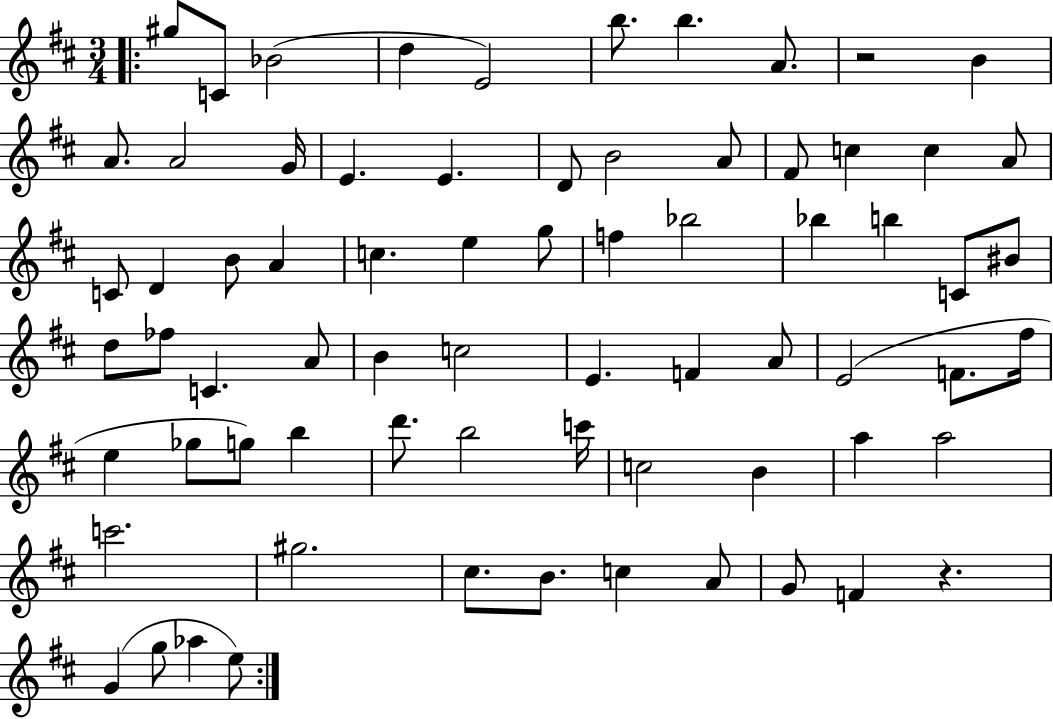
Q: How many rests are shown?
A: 2